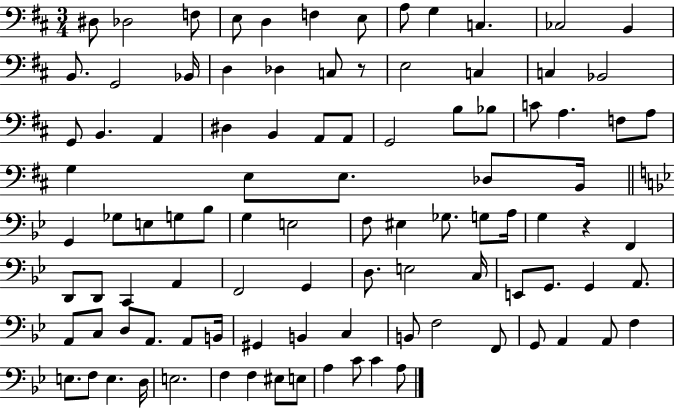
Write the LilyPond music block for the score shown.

{
  \clef bass
  \numericTimeSignature
  \time 3/4
  \key d \major
  dis8 des2 f8 | e8 d4 f4 e8 | a8 g4 c4. | ces2 b,4 | \break b,8. g,2 bes,16 | d4 des4 c8 r8 | e2 c4 | c4 bes,2 | \break g,8 b,4. a,4 | dis4 b,4 a,8 a,8 | g,2 b8 bes8 | c'8 a4. f8 a8 | \break g4 e8 e8. des8 b,16 | \bar "||" \break \key bes \major g,4 ges8 e8 g8 bes8 | g4 e2 | f8 eis4 ges8. g8 a16 | g4 r4 f,4 | \break d,8 d,8 c,4 a,4 | f,2 g,4 | d8. e2 c16 | e,8 g,8. g,4 a,8. | \break a,8 c8 d8 a,8. a,8 b,16 | gis,4 b,4 c4 | b,8 f2 f,8 | g,8 a,4 a,8 f4 | \break e8. f8 e4. d16 | e2. | f4 f4 eis8 e8 | a4 c'8 c'4 a8 | \break \bar "|."
}